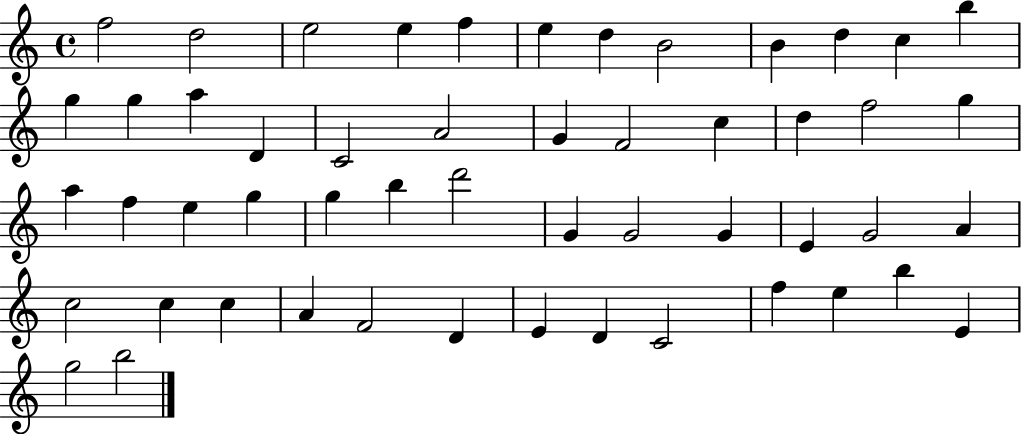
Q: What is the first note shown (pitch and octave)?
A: F5